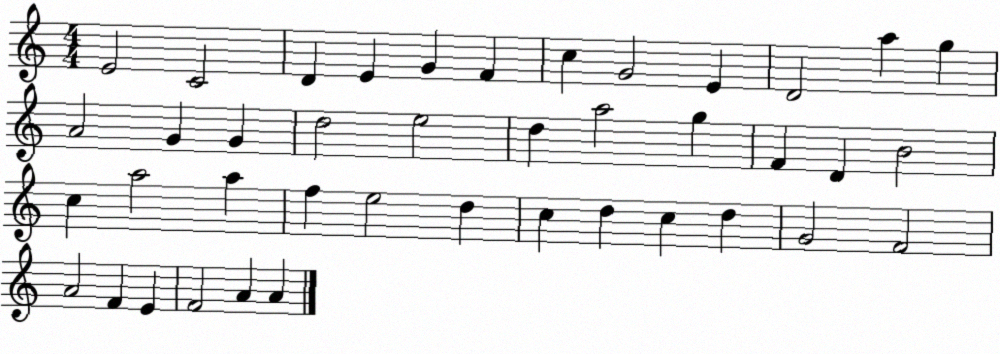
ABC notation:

X:1
T:
M:4/4
L:1/8
K:C
E4 C4 | D2 E2 G2 F2 | c2 G4 E2 | D4 a2 g2 |
A4 G2 G2 | d4 e4 | d2 a4 g2 | F2 D2 B4 |
c2 a4 a2 | f2 e4 d2 | c2 d2 c2 d2 | G4 F4 |
A4 F2 E2 | F4 A2 A2 |]